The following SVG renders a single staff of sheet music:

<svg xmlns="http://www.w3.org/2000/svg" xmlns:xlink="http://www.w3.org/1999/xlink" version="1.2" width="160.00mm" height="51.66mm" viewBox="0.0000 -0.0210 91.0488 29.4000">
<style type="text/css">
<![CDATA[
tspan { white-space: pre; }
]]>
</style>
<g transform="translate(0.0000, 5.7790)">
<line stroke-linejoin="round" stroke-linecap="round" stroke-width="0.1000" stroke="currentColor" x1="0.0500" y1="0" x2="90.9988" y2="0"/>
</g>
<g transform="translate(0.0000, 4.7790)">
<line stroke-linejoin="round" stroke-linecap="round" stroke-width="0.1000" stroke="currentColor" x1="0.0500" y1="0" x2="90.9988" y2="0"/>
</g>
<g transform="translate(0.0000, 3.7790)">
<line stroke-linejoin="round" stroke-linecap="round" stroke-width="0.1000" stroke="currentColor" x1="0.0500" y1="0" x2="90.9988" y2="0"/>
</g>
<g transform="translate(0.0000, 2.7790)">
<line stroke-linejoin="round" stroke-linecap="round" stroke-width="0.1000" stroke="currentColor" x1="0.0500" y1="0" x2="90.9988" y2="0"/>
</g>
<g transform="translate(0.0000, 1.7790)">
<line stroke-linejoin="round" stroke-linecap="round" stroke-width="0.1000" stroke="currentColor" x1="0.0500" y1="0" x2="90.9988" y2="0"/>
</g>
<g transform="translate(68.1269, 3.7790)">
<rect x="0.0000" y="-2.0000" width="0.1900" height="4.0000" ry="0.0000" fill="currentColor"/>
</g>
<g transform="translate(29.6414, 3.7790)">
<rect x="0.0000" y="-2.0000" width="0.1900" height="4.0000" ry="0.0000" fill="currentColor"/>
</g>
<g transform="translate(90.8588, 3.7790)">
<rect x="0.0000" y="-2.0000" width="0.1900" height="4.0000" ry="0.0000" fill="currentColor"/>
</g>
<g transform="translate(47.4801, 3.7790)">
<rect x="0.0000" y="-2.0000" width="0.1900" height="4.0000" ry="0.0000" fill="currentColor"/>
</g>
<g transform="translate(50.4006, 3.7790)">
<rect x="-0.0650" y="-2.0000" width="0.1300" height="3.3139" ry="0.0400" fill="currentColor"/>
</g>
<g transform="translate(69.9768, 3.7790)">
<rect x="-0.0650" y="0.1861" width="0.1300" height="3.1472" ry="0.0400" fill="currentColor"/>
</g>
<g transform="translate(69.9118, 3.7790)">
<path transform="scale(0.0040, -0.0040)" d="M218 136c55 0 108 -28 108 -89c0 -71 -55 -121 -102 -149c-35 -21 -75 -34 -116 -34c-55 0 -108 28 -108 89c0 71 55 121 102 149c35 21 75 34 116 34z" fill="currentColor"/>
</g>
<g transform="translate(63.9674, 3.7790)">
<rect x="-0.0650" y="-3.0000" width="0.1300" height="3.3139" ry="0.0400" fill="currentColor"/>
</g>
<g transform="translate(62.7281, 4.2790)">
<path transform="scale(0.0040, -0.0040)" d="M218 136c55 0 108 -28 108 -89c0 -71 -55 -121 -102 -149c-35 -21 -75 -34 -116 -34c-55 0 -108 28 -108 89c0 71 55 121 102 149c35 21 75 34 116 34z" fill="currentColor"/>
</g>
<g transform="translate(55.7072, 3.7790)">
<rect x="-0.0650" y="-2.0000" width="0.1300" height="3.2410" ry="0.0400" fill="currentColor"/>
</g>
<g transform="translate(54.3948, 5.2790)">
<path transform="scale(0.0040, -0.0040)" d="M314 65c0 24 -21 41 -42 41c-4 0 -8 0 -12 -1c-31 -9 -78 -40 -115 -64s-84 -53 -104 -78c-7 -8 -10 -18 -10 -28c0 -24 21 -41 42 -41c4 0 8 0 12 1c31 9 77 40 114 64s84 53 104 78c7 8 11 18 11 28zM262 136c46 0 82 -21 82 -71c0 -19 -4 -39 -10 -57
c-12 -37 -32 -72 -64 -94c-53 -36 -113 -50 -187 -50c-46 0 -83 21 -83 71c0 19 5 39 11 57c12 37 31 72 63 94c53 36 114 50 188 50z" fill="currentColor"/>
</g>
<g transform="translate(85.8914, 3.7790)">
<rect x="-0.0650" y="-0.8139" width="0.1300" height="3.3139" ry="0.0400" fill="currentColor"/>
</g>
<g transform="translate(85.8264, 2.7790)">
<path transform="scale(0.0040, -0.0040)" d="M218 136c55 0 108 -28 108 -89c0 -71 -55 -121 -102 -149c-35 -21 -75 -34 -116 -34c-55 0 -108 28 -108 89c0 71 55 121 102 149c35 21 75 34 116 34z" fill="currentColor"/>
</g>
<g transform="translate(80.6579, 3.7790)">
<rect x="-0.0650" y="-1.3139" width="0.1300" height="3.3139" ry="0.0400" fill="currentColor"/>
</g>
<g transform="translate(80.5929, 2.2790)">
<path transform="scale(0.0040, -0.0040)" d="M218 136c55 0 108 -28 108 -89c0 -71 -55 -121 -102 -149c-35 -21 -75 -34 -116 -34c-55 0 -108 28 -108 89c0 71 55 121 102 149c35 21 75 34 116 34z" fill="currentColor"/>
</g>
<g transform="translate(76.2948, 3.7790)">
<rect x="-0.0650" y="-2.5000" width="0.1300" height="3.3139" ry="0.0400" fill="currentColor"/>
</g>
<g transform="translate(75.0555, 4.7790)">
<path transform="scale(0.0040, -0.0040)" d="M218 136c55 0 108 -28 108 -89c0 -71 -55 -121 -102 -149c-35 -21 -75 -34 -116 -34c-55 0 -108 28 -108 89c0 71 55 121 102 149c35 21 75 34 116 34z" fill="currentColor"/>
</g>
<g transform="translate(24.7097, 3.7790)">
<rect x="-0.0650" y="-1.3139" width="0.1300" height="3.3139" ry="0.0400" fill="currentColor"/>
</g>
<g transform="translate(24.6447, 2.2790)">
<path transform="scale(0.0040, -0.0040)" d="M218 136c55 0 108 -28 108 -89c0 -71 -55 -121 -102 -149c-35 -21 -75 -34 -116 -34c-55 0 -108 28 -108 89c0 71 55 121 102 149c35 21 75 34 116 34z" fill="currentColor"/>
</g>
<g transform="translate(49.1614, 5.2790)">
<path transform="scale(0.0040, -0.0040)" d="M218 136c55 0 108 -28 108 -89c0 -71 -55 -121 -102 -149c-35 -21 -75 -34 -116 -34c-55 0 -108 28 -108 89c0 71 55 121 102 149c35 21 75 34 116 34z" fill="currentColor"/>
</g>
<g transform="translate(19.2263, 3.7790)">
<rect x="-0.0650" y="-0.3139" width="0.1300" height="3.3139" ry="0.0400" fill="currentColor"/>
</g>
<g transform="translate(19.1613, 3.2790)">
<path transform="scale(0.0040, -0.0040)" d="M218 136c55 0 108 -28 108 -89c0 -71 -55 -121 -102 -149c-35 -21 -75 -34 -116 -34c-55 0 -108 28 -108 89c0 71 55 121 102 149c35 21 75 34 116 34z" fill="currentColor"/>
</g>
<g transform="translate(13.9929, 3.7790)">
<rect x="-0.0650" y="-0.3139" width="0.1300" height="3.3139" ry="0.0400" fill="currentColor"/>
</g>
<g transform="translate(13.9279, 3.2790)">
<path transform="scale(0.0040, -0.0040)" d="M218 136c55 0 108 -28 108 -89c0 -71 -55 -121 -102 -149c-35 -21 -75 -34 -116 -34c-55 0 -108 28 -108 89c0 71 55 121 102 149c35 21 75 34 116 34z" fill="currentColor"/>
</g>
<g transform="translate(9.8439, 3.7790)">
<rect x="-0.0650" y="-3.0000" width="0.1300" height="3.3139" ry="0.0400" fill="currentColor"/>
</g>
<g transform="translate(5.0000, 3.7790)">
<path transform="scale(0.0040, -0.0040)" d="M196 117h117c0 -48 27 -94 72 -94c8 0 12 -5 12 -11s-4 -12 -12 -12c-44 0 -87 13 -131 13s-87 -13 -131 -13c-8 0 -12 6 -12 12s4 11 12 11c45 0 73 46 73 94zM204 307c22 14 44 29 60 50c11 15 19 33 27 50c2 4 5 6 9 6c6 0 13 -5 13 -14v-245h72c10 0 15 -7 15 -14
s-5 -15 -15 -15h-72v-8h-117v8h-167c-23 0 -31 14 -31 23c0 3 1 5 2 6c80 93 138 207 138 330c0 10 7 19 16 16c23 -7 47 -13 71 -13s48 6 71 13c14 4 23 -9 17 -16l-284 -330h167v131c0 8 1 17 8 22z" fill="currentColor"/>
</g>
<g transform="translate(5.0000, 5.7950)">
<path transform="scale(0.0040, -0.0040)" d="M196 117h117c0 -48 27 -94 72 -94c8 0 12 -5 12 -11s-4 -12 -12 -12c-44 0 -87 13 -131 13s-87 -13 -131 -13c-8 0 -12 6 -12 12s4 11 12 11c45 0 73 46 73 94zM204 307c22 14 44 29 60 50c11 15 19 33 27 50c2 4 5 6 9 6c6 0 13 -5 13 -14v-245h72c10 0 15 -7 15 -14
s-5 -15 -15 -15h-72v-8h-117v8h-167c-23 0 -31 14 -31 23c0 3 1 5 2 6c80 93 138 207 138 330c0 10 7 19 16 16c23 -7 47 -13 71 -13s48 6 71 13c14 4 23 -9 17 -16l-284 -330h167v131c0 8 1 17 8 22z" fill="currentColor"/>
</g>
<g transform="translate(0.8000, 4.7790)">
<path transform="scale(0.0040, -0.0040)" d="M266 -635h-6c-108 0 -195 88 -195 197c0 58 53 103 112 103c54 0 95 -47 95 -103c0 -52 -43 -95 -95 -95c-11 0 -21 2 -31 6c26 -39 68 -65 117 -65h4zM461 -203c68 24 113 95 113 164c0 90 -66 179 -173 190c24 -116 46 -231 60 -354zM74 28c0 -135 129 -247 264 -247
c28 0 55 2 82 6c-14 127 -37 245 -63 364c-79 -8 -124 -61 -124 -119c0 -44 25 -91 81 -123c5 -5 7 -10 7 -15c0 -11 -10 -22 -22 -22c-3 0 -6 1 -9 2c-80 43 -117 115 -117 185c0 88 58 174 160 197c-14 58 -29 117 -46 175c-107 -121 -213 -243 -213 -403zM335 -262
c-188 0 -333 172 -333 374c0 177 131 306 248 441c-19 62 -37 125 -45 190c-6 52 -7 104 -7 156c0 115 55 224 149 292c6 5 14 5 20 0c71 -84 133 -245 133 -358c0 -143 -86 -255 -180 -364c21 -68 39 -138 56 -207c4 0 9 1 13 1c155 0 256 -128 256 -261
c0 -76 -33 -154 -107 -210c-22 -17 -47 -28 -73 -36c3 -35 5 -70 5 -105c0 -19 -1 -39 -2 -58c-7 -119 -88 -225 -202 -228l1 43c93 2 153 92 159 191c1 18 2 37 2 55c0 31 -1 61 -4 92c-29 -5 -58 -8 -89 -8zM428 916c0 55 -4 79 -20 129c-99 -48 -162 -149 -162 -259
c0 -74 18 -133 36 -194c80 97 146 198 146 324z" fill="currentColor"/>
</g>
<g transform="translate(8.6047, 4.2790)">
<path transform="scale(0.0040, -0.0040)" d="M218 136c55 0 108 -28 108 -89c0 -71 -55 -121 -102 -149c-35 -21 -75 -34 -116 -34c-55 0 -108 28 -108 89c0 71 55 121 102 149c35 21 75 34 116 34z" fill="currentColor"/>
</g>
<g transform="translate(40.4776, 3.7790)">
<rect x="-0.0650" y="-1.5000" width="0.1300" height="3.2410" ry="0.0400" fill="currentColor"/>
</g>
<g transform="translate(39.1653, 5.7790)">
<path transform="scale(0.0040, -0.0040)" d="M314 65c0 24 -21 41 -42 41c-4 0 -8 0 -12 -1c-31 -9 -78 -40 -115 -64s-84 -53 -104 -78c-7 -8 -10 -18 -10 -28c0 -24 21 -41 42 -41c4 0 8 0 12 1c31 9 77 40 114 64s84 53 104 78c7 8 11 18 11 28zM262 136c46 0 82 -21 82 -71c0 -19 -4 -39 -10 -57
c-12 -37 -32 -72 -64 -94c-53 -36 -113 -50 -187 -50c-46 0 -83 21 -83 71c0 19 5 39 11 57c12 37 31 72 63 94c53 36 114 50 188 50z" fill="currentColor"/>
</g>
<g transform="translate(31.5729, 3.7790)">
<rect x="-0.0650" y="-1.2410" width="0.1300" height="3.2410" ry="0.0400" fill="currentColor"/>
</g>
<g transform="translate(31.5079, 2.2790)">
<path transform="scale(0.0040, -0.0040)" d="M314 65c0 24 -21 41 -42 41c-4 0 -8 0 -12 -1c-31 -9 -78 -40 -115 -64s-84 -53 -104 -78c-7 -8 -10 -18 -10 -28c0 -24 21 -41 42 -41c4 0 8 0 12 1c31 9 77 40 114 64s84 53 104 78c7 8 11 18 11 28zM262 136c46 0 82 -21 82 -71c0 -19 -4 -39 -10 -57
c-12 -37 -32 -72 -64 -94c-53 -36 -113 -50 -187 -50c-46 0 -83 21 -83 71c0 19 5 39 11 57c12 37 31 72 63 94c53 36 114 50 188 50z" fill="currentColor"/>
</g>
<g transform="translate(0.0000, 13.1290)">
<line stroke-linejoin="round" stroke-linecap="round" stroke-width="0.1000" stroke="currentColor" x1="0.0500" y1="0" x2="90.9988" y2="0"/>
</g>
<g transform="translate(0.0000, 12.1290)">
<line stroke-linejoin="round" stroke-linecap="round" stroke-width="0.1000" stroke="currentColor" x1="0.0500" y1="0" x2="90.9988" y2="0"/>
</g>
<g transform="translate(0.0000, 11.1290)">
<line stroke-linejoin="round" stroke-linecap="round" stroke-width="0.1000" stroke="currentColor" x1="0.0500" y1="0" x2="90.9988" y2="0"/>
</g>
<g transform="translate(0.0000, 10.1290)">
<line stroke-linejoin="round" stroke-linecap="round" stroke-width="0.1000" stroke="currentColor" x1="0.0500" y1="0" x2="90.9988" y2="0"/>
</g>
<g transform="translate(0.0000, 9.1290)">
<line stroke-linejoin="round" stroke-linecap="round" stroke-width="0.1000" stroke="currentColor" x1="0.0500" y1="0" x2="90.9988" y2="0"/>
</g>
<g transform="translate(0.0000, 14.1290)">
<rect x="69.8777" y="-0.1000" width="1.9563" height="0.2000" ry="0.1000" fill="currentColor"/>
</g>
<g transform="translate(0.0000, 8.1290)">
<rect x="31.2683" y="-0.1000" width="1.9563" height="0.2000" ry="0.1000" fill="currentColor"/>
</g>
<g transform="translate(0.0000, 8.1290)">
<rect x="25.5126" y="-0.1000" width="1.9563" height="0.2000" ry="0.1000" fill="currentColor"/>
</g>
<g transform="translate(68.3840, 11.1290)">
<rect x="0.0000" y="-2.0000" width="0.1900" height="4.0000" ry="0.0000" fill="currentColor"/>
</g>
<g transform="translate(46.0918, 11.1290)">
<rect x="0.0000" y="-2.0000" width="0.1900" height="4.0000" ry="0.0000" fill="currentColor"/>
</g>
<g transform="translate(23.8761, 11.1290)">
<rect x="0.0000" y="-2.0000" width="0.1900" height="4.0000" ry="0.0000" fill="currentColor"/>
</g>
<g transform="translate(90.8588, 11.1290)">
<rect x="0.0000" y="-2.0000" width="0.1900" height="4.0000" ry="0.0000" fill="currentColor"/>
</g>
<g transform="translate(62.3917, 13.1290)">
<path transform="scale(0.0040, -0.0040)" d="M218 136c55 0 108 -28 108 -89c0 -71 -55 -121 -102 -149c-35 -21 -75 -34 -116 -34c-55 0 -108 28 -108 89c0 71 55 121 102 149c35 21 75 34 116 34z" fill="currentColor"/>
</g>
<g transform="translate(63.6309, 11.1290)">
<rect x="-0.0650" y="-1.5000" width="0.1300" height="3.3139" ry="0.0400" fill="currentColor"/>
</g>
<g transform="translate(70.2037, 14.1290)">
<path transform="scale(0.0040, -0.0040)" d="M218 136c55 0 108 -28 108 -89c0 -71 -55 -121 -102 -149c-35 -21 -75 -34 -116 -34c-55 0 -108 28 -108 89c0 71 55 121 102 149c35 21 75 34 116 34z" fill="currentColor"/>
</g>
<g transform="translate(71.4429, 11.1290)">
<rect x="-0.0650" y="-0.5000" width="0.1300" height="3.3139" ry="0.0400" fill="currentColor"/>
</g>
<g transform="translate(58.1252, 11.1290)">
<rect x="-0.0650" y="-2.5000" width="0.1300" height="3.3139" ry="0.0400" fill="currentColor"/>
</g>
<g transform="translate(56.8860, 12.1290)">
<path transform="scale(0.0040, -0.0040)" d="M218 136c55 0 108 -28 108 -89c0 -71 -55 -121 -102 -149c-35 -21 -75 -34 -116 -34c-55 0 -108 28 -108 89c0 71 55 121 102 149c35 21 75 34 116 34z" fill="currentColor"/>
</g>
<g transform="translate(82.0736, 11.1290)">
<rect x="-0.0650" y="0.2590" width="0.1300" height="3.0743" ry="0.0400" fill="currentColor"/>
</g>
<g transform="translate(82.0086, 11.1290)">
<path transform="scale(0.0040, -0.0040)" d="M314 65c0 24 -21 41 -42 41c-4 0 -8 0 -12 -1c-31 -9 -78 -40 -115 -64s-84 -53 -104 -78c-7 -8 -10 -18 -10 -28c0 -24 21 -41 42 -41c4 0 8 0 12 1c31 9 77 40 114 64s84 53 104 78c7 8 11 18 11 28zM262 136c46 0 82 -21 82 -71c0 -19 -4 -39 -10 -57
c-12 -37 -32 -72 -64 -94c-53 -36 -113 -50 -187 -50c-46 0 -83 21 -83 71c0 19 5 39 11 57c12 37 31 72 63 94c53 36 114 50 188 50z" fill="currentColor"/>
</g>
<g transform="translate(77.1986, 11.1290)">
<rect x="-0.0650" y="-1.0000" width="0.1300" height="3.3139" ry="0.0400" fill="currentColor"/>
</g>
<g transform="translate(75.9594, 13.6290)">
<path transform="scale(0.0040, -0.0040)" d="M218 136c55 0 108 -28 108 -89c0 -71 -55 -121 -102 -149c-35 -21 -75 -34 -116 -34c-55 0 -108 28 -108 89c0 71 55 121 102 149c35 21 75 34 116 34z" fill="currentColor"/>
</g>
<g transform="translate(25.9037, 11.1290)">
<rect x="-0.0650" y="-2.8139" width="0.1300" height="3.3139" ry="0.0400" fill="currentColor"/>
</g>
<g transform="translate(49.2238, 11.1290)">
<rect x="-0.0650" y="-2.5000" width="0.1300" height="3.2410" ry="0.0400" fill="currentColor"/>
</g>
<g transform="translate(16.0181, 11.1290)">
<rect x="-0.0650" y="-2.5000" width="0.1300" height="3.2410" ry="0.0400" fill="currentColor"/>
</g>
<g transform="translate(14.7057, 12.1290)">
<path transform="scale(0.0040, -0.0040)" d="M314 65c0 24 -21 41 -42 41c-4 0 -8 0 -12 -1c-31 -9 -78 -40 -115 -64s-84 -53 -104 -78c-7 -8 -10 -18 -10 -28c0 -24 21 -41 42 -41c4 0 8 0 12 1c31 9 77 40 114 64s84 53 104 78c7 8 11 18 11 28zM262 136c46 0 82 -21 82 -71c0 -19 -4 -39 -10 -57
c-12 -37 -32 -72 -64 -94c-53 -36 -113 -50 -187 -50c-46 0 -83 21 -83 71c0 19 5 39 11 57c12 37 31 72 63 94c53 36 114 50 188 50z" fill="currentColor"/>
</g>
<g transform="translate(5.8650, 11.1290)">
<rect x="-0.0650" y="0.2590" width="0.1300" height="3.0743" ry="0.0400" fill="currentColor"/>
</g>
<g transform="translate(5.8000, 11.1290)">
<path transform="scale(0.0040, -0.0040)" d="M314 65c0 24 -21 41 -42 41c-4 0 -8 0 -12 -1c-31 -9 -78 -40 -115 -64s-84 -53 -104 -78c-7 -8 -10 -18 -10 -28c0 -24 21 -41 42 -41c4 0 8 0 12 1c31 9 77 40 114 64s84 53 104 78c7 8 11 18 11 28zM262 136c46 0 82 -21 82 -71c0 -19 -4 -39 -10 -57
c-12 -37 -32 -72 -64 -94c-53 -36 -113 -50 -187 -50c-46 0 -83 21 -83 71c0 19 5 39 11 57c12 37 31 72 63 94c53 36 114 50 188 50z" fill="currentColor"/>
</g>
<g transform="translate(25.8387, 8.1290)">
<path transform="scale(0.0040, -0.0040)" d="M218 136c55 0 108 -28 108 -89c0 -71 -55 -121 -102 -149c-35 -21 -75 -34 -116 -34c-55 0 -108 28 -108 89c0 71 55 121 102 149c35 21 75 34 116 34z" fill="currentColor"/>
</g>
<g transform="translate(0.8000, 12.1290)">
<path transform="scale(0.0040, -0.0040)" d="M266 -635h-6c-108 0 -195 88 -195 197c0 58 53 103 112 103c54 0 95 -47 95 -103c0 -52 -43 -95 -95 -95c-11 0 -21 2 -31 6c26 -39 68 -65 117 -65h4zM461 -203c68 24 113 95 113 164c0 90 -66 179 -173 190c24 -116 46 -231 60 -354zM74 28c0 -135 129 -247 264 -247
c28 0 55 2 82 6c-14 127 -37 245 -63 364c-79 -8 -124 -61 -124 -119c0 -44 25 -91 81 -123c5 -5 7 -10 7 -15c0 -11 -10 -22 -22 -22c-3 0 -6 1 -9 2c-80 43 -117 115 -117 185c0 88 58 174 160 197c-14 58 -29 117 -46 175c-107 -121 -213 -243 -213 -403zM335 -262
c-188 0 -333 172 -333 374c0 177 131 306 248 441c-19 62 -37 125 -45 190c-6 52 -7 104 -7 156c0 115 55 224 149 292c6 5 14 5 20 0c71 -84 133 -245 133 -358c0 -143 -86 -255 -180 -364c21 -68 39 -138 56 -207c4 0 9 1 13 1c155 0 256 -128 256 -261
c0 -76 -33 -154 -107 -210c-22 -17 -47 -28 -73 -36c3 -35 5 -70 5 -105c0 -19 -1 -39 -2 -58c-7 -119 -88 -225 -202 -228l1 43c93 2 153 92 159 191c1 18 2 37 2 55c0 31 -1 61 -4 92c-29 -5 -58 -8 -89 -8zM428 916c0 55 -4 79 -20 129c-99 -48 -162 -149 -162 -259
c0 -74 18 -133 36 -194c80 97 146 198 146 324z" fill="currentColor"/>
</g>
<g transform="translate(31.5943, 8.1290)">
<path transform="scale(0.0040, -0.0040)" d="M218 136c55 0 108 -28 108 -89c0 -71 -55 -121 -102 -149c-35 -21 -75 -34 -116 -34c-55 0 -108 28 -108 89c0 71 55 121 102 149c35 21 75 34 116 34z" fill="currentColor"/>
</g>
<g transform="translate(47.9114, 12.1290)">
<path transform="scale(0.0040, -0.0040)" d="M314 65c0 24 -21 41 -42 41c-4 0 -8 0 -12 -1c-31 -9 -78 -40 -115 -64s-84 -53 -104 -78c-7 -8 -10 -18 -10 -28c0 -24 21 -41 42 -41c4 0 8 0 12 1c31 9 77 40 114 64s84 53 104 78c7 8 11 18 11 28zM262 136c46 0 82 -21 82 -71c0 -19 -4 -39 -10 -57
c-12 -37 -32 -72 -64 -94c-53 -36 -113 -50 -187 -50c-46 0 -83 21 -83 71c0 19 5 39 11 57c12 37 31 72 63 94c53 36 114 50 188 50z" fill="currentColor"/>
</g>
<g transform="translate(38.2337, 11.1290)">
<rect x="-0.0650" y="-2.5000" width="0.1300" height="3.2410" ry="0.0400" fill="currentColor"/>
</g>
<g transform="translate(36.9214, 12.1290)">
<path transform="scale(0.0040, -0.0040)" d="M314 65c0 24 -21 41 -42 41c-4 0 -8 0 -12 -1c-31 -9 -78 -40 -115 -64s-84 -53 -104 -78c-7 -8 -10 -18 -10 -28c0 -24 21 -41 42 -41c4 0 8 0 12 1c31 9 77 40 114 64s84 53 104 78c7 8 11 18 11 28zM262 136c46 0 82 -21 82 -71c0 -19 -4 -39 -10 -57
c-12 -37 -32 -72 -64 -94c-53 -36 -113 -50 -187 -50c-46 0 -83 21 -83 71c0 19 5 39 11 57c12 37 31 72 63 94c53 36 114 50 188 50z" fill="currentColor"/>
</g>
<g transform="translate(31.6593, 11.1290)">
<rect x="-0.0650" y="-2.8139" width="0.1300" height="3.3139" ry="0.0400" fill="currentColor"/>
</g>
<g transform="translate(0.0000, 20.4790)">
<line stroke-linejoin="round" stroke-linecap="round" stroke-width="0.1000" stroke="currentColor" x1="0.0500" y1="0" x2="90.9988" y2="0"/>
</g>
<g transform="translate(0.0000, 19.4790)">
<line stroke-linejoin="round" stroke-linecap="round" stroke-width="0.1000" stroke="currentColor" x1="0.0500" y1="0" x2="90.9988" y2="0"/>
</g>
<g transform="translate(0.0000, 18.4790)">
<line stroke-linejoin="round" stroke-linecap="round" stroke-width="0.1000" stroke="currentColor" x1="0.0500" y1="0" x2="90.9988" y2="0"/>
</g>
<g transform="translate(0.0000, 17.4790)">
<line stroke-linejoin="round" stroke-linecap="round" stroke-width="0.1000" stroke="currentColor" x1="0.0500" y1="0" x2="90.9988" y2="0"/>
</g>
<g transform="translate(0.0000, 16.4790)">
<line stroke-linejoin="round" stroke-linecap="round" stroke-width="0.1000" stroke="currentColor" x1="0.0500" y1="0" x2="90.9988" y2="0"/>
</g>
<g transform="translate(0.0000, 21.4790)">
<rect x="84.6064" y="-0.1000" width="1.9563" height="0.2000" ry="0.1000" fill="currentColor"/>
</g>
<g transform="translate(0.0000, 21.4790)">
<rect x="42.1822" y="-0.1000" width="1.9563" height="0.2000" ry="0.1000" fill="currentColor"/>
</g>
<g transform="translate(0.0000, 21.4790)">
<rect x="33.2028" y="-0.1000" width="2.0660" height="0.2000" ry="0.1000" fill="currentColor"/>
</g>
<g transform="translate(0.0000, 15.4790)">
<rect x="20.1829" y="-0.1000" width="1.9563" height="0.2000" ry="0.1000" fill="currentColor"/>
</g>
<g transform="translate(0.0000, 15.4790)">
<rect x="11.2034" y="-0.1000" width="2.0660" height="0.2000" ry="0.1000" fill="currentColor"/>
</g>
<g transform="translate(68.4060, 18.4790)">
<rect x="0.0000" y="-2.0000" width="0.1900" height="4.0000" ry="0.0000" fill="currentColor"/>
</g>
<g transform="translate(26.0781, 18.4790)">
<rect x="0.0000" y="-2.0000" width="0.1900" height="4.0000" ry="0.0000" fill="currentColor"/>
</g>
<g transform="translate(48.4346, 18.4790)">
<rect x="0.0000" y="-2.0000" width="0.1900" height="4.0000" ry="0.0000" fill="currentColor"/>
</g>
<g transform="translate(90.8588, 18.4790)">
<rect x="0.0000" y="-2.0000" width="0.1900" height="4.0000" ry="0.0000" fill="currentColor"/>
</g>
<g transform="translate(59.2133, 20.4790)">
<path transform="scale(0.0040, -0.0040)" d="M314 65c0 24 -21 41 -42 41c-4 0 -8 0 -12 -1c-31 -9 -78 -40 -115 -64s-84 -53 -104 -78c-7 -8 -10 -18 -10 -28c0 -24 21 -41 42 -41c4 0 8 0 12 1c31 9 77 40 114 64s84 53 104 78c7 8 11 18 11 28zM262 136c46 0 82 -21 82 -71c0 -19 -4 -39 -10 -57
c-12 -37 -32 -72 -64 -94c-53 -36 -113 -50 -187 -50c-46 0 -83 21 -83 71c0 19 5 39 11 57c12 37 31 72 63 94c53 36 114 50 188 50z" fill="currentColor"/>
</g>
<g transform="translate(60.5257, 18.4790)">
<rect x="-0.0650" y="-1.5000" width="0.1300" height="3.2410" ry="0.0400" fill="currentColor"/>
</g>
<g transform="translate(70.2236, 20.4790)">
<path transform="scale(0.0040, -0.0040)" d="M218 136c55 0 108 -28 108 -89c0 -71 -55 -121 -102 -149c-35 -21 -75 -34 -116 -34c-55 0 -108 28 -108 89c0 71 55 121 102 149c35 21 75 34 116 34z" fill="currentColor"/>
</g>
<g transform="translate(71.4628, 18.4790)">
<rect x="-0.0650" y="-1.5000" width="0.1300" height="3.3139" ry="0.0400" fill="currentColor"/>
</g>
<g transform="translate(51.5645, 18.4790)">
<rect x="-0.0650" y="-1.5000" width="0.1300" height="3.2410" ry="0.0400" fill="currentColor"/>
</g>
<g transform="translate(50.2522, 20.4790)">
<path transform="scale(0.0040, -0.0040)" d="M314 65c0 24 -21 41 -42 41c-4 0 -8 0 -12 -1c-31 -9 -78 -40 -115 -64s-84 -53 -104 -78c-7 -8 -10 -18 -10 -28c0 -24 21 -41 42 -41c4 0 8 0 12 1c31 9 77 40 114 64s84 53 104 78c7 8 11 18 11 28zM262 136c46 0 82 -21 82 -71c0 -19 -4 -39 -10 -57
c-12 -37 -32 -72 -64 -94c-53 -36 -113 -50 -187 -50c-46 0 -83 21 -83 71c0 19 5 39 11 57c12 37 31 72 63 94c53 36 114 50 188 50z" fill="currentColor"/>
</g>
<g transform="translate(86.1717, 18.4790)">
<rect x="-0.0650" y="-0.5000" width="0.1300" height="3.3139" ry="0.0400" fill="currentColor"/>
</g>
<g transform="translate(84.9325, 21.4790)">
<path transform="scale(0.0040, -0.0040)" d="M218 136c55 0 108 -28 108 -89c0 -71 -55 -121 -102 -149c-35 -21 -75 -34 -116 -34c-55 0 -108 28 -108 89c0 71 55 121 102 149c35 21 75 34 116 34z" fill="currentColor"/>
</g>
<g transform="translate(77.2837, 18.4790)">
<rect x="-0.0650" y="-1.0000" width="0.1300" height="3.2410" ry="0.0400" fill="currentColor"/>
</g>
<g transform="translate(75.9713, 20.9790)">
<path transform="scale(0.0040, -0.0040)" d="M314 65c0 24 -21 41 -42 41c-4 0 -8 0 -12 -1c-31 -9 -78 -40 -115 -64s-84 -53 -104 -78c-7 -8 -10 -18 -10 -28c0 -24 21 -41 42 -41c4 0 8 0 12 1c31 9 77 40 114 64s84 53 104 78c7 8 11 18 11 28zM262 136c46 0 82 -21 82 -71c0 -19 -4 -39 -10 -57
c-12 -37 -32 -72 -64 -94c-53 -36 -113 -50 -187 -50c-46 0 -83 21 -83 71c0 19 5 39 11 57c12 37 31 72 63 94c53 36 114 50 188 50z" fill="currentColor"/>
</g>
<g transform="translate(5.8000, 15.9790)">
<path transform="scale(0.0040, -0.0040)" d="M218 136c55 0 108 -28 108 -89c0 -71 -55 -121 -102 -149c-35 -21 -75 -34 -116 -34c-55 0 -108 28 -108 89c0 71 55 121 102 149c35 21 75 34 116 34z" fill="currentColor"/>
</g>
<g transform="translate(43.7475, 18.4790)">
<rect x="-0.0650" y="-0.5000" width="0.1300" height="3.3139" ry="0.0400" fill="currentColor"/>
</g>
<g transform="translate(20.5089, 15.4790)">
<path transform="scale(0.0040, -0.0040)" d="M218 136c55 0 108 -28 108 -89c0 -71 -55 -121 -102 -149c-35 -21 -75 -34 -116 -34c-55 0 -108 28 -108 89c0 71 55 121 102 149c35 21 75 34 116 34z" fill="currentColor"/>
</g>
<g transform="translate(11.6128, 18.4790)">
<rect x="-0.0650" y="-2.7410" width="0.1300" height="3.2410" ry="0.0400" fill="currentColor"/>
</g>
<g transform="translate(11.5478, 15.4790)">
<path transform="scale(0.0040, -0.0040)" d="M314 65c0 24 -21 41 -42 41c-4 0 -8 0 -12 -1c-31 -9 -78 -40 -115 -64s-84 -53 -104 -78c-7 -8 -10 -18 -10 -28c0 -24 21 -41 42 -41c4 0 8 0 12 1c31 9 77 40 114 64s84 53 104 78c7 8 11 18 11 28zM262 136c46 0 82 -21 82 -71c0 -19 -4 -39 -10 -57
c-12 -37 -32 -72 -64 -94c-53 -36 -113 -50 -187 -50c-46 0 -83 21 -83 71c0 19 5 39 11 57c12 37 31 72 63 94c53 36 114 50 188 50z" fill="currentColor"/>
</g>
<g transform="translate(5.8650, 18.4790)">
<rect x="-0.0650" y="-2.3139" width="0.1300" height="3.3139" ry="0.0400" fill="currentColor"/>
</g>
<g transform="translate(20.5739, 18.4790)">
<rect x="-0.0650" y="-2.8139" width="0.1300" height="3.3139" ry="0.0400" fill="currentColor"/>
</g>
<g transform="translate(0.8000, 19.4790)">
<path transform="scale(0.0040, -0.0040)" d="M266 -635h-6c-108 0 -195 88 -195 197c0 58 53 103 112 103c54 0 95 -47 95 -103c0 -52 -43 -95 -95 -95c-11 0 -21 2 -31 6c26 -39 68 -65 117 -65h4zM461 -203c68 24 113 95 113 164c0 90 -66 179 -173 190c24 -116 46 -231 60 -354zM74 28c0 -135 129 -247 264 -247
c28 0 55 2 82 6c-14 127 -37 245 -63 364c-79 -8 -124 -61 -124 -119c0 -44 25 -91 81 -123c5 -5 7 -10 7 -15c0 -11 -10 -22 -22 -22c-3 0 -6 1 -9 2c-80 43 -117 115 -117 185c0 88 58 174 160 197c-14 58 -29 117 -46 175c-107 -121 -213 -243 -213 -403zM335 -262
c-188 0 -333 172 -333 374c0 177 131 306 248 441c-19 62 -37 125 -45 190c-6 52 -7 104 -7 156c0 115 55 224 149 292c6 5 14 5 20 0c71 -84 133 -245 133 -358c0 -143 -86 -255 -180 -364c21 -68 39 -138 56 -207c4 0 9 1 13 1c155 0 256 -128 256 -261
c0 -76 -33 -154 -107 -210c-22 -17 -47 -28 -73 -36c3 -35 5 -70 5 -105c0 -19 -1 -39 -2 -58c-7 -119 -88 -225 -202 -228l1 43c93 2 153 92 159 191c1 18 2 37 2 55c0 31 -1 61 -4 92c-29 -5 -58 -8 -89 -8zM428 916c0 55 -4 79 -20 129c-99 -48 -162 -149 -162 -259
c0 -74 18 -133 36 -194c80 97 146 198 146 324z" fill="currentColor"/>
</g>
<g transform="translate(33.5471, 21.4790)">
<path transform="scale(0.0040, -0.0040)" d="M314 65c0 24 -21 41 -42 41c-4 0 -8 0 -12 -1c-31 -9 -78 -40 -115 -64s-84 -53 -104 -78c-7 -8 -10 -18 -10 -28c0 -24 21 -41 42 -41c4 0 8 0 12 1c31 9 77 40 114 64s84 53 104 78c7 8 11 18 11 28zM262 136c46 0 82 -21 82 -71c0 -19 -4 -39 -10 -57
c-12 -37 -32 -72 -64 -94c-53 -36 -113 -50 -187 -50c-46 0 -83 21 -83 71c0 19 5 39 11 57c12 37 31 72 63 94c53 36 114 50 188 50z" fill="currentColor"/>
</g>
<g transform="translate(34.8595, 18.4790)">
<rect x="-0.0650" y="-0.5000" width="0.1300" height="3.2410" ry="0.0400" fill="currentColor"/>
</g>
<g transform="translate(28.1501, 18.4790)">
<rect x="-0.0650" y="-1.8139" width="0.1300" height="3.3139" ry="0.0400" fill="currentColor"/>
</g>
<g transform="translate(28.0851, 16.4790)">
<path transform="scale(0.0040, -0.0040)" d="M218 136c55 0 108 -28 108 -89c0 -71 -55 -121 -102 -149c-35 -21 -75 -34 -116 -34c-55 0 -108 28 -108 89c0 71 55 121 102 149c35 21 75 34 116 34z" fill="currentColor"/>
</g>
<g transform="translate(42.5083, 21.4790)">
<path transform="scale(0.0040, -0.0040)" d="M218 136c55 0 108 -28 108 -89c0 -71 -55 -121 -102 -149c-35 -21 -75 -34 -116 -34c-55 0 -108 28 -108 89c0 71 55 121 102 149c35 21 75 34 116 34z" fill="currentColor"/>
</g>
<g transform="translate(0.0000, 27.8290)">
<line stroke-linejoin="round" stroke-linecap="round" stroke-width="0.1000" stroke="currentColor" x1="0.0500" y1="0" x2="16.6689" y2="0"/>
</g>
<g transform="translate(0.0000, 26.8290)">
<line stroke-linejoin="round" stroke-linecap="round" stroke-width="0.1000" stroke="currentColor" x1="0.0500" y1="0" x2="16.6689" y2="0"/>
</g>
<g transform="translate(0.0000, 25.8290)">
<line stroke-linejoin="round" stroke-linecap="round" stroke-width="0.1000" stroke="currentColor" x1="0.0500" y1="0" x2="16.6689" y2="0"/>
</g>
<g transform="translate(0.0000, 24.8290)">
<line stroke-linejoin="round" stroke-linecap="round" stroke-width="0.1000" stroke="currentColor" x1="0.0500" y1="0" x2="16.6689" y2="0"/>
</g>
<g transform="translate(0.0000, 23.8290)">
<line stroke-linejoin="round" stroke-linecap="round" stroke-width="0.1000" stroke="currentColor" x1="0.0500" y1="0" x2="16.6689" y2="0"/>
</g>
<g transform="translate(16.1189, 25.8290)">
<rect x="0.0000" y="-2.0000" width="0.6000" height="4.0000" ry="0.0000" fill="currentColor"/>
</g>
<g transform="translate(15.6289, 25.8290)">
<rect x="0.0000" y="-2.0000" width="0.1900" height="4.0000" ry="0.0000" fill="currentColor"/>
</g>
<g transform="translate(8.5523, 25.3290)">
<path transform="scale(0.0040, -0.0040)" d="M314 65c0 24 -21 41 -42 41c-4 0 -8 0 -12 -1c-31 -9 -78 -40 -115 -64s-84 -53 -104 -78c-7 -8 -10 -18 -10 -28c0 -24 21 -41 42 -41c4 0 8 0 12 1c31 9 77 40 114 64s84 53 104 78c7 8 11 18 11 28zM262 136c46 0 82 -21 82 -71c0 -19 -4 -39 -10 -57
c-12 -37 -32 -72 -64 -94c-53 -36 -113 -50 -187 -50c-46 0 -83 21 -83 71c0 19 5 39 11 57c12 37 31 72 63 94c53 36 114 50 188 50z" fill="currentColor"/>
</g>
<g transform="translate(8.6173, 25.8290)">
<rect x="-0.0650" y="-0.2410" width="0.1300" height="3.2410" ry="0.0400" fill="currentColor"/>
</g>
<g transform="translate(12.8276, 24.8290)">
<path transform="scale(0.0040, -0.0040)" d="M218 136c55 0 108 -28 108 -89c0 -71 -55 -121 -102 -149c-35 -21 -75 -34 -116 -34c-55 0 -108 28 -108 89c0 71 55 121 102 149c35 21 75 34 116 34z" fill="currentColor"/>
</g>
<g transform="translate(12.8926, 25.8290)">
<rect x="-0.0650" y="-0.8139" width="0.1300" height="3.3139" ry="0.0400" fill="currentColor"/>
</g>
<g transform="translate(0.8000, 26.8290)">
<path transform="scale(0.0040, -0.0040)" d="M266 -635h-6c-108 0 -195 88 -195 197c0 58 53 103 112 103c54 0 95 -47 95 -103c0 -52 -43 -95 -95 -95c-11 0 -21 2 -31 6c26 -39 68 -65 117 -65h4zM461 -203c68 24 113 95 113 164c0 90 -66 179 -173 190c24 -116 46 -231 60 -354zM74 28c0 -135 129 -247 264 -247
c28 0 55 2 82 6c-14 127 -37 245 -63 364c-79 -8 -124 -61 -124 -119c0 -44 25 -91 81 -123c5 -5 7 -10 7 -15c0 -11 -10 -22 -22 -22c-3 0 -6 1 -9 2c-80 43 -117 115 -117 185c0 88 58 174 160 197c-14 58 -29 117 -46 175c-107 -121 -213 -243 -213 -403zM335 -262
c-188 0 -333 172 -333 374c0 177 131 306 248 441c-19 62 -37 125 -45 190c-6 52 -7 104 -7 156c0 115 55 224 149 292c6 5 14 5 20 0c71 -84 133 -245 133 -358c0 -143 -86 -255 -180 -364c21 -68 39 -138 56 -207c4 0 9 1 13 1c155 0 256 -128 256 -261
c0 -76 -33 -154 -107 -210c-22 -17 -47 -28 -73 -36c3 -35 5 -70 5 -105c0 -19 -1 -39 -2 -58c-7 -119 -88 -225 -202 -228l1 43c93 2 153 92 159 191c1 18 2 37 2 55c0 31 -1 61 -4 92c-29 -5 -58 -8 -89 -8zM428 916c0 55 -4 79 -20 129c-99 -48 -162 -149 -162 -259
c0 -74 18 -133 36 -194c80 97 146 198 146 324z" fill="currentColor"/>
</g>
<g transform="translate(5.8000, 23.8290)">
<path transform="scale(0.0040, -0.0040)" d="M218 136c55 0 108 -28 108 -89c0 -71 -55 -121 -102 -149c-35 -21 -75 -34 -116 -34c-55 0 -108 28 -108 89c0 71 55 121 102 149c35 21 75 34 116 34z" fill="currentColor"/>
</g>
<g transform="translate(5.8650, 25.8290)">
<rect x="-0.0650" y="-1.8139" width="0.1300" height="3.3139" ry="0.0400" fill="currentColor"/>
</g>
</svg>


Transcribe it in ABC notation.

X:1
T:
M:4/4
L:1/8
K:C
A2 c2 c2 e2 | e4 E4 | F2 F4 A2 | B2 G2 e2 d2 |
B4 G4 | a2 a2 G4 | G4 G2 E2 | C2 D2 B4 |
g2 a4 a2 | f2 C4 C2 | E4 E4 | E2 D4 C2 |
f2 c4 d2 |]